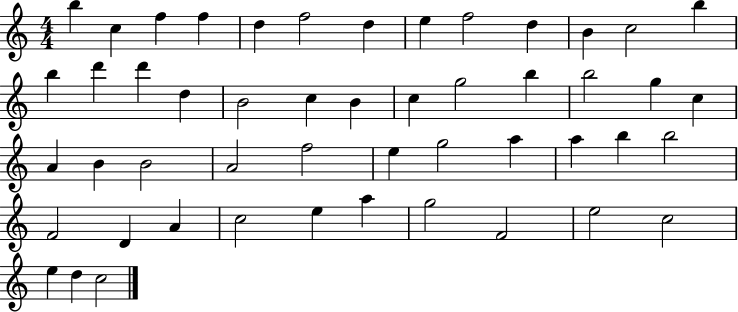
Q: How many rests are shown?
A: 0